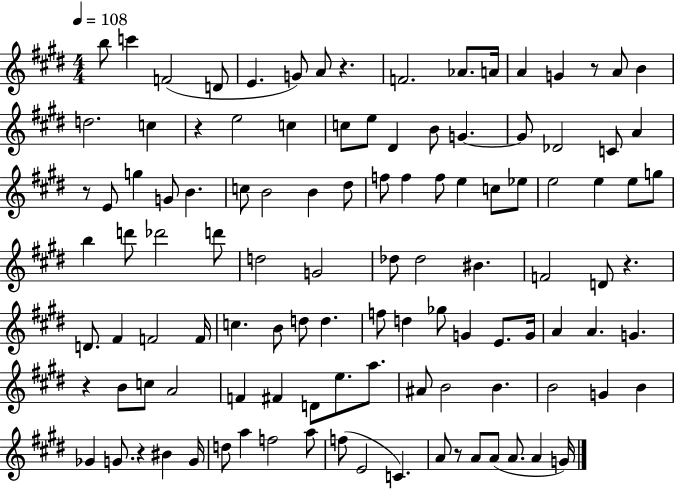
B5/e C6/q F4/h D4/e E4/q. G4/e A4/e R/q. F4/h. Ab4/e. A4/s A4/q G4/q R/e A4/e B4/q D5/h. C5/q R/q E5/h C5/q C5/e E5/e D#4/q B4/e G4/q. G4/e Db4/h C4/e A4/q R/e E4/e G5/q G4/e B4/q. C5/e B4/h B4/q D#5/e F5/e F5/q F5/e E5/q C5/e Eb5/e E5/h E5/q E5/e G5/e B5/q D6/e Db6/h D6/e D5/h G4/h Db5/e Db5/h B#4/q. F4/h D4/e R/q. D4/e. F#4/q F4/h F4/s C5/q. B4/e D5/e D5/q. F5/e D5/q Gb5/e G4/q E4/e. G4/s A4/q A4/q. G4/q. R/q B4/e C5/e A4/h F4/q F#4/q D4/e E5/e. A5/e. A#4/e B4/h B4/q. B4/h G4/q B4/q Gb4/q G4/e. R/q B#4/q G4/s D5/e A5/q F5/h A5/e F5/e E4/h C4/q. A4/e R/e A4/e A4/e A4/e. A4/q G4/s